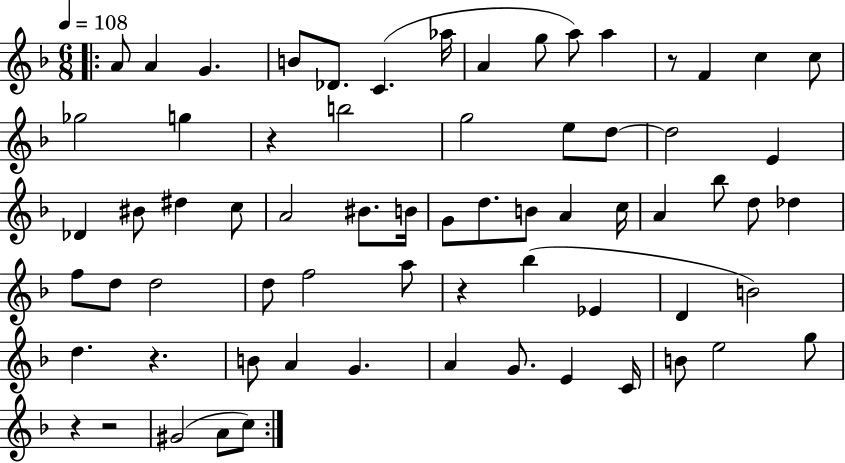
{
  \clef treble
  \numericTimeSignature
  \time 6/8
  \key f \major
  \tempo 4 = 108
  \repeat volta 2 { \bar ".|:" a'8 a'4 g'4. | b'8 des'8. c'4.( aes''16 | a'4 g''8 a''8) a''4 | r8 f'4 c''4 c''8 | \break ges''2 g''4 | r4 b''2 | g''2 e''8 d''8~ | d''2 e'4 | \break des'4 bis'8 dis''4 c''8 | a'2 bis'8. b'16 | g'8 d''8. b'8 a'4 c''16 | a'4 bes''8 d''8 des''4 | \break f''8 d''8 d''2 | d''8 f''2 a''8 | r4 bes''4( ees'4 | d'4 b'2) | \break d''4. r4. | b'8 a'4 g'4. | a'4 g'8. e'4 c'16 | b'8 e''2 g''8 | \break r4 r2 | gis'2( a'8 c''8) | }
}